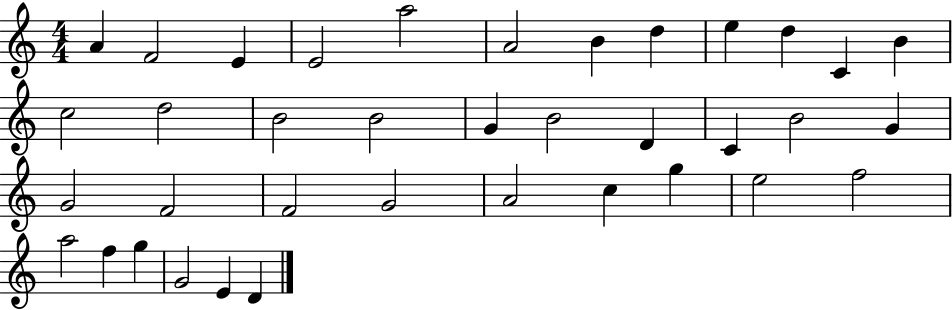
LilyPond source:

{
  \clef treble
  \numericTimeSignature
  \time 4/4
  \key c \major
  a'4 f'2 e'4 | e'2 a''2 | a'2 b'4 d''4 | e''4 d''4 c'4 b'4 | \break c''2 d''2 | b'2 b'2 | g'4 b'2 d'4 | c'4 b'2 g'4 | \break g'2 f'2 | f'2 g'2 | a'2 c''4 g''4 | e''2 f''2 | \break a''2 f''4 g''4 | g'2 e'4 d'4 | \bar "|."
}